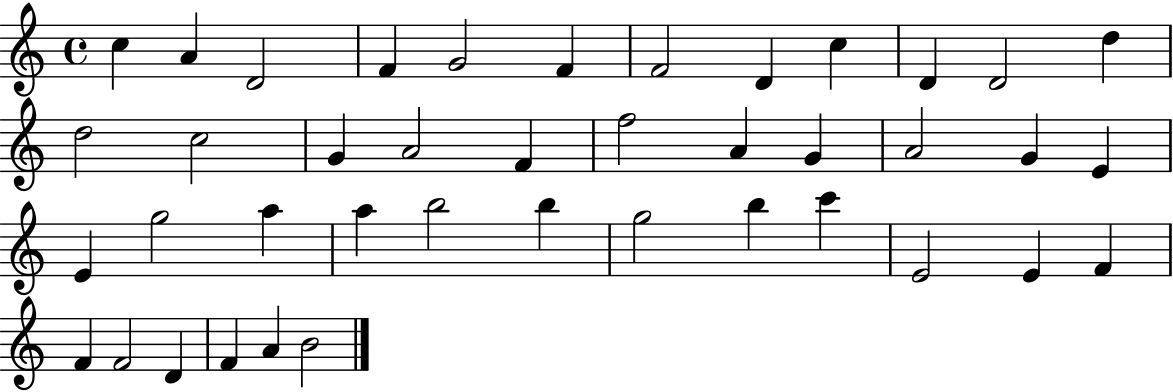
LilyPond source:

{
  \clef treble
  \time 4/4
  \defaultTimeSignature
  \key c \major
  c''4 a'4 d'2 | f'4 g'2 f'4 | f'2 d'4 c''4 | d'4 d'2 d''4 | \break d''2 c''2 | g'4 a'2 f'4 | f''2 a'4 g'4 | a'2 g'4 e'4 | \break e'4 g''2 a''4 | a''4 b''2 b''4 | g''2 b''4 c'''4 | e'2 e'4 f'4 | \break f'4 f'2 d'4 | f'4 a'4 b'2 | \bar "|."
}